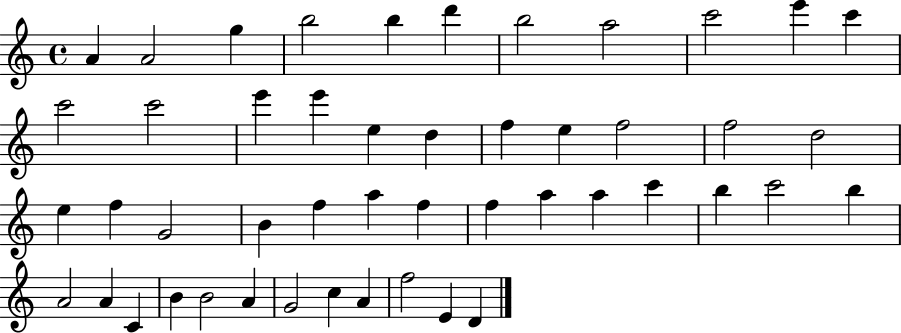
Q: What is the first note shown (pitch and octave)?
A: A4